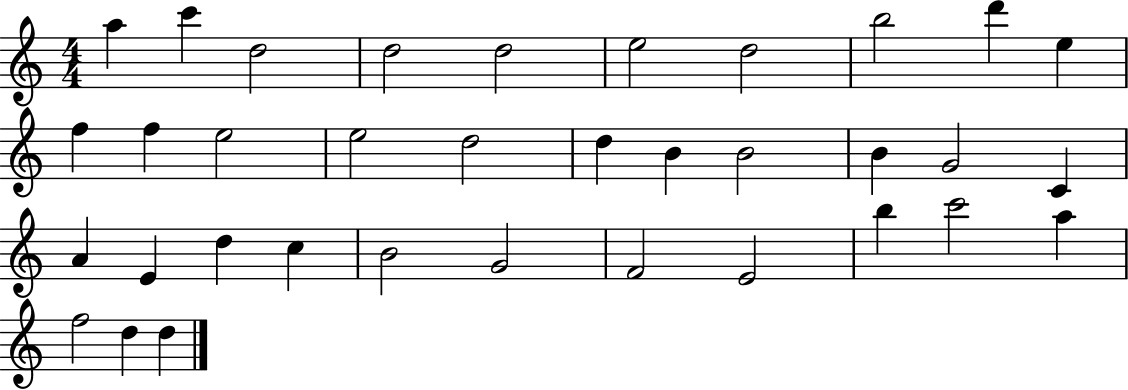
A5/q C6/q D5/h D5/h D5/h E5/h D5/h B5/h D6/q E5/q F5/q F5/q E5/h E5/h D5/h D5/q B4/q B4/h B4/q G4/h C4/q A4/q E4/q D5/q C5/q B4/h G4/h F4/h E4/h B5/q C6/h A5/q F5/h D5/q D5/q